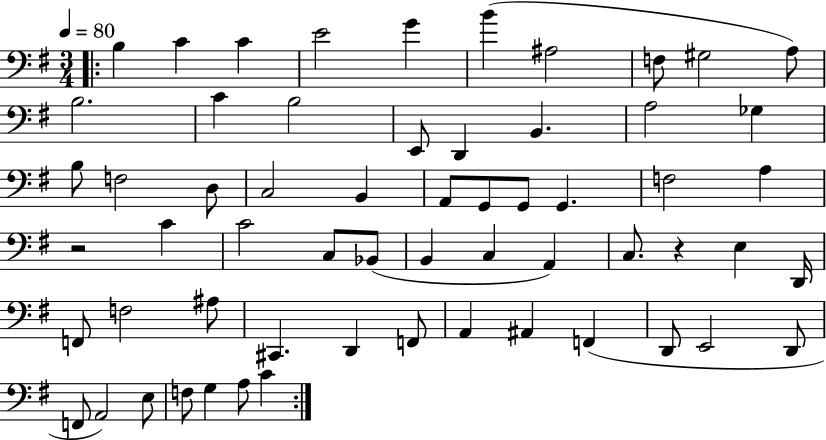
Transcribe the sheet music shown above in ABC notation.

X:1
T:
M:3/4
L:1/8
Q:1/4=80
K:G clef=bass
|: B,2 C2 C2 | E4 G2 | (B2 ^A,4 | =F, ^G,4 A,) |
B,6 | C2 B,4 | E,, D,,2 B,,3 | A,4 _G,2 |
B, =F,4 D, | C,4 B,,2 | A,, G,, G,, G,,3 | =F,4 A,2 |
z4 C2 | C4 C, (_B,, | B,,2 C,2 A,,2) | C,3/2 z2 E,2 D,,/2 |
=F,, =F,4 ^A, | ^C,,3 D,,2 =F,, | A,,2 ^A,,2 (=F,,2 | D,, E,,4 D,, |
=F,, A,,4) E, | =F, G,2 A, C2 :|